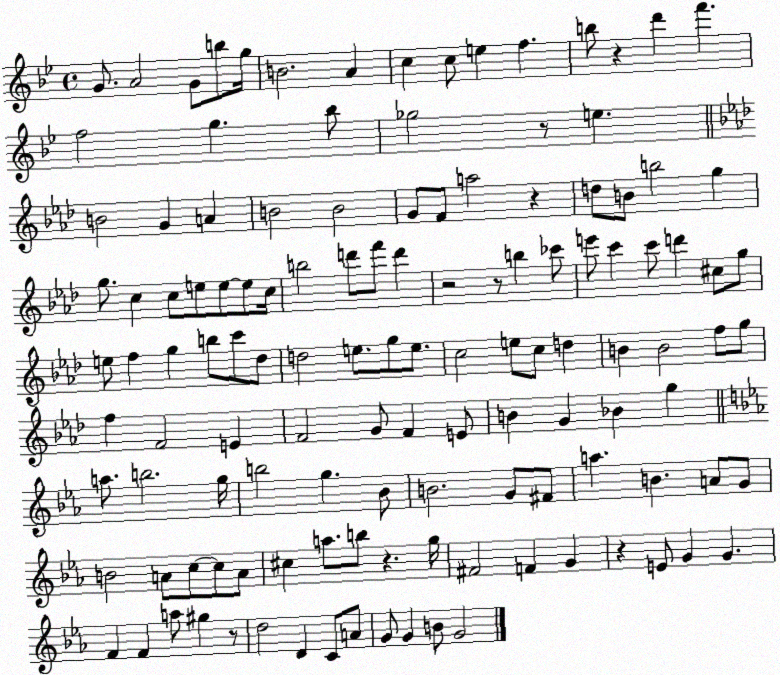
X:1
T:
M:C
L:1/8
K:Bb
G3/2 A4 G =b g/2 | =B6 A2 | c2 c =e2 f3 | =b z2 d'2 f'3 |
f4 g3 b | _g4 z =e3 ||
K:Ab
=B4 G2 =A2 | =B4 =B4 | G F =a4 z2 | =d =B =b4 g2 |
g3/2 c2 c =e =e- =e c/2 | =b4 =d' f' =d'2 | z4 z =b2 _c' | =e' c'2 c' =d'2 ^c g |
=e f2 g2 =b c' d | =d4 =e3/2 g =e3/2 | c4 =e c =d2 | =B2 =B4 f g |
f2 F4 =E2 | F4 G F2 =E | =B2 G2 _B2 g2 ||
K:Eb
=a3/2 =b6 g/2 | =b4 g3 _B | =B6 G ^F | =a3 =B3 =A G |
=B4 =A c- c =A | ^c2 =a3/2 =b z3 g/2 | ^F4 =F2 G2 | z2 =E G2 G3 |
F2 F2 =a ^g2 z | d4 D2 C =A | G G2 =B G4 |]